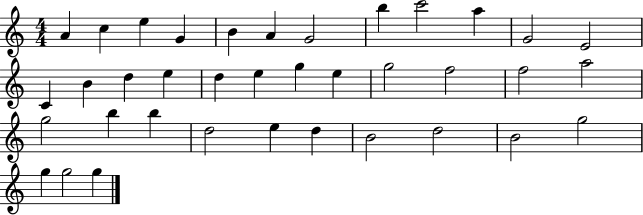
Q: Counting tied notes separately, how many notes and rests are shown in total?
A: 37